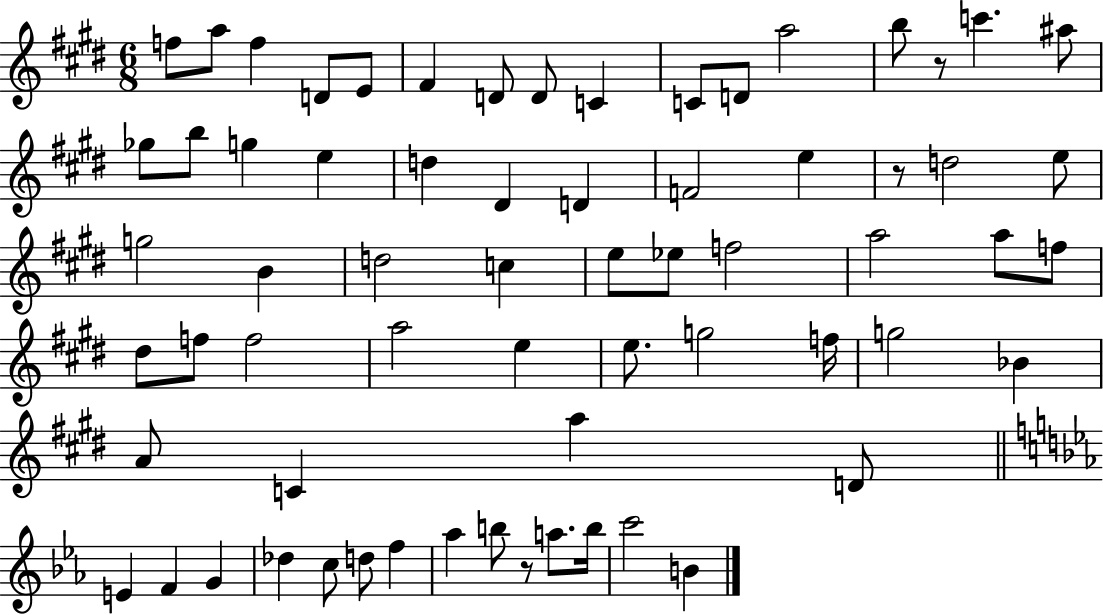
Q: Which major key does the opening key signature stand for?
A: E major